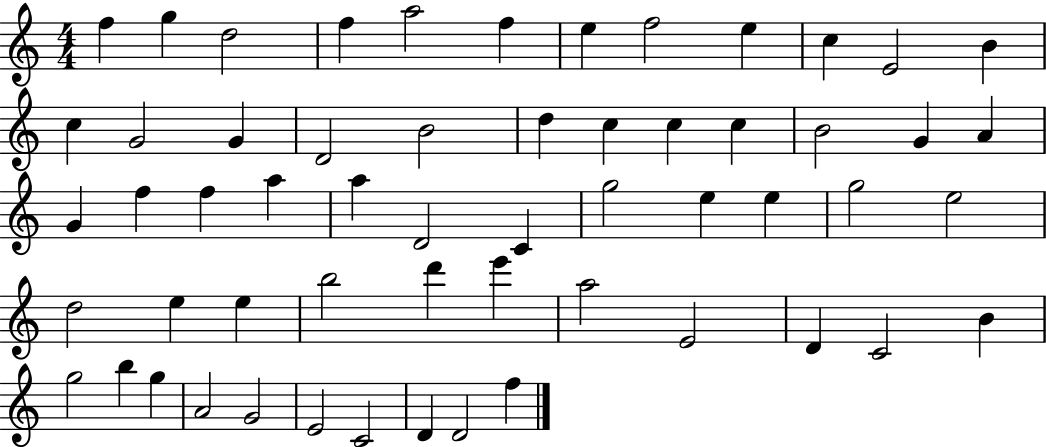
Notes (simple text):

F5/q G5/q D5/h F5/q A5/h F5/q E5/q F5/h E5/q C5/q E4/h B4/q C5/q G4/h G4/q D4/h B4/h D5/q C5/q C5/q C5/q B4/h G4/q A4/q G4/q F5/q F5/q A5/q A5/q D4/h C4/q G5/h E5/q E5/q G5/h E5/h D5/h E5/q E5/q B5/h D6/q E6/q A5/h E4/h D4/q C4/h B4/q G5/h B5/q G5/q A4/h G4/h E4/h C4/h D4/q D4/h F5/q